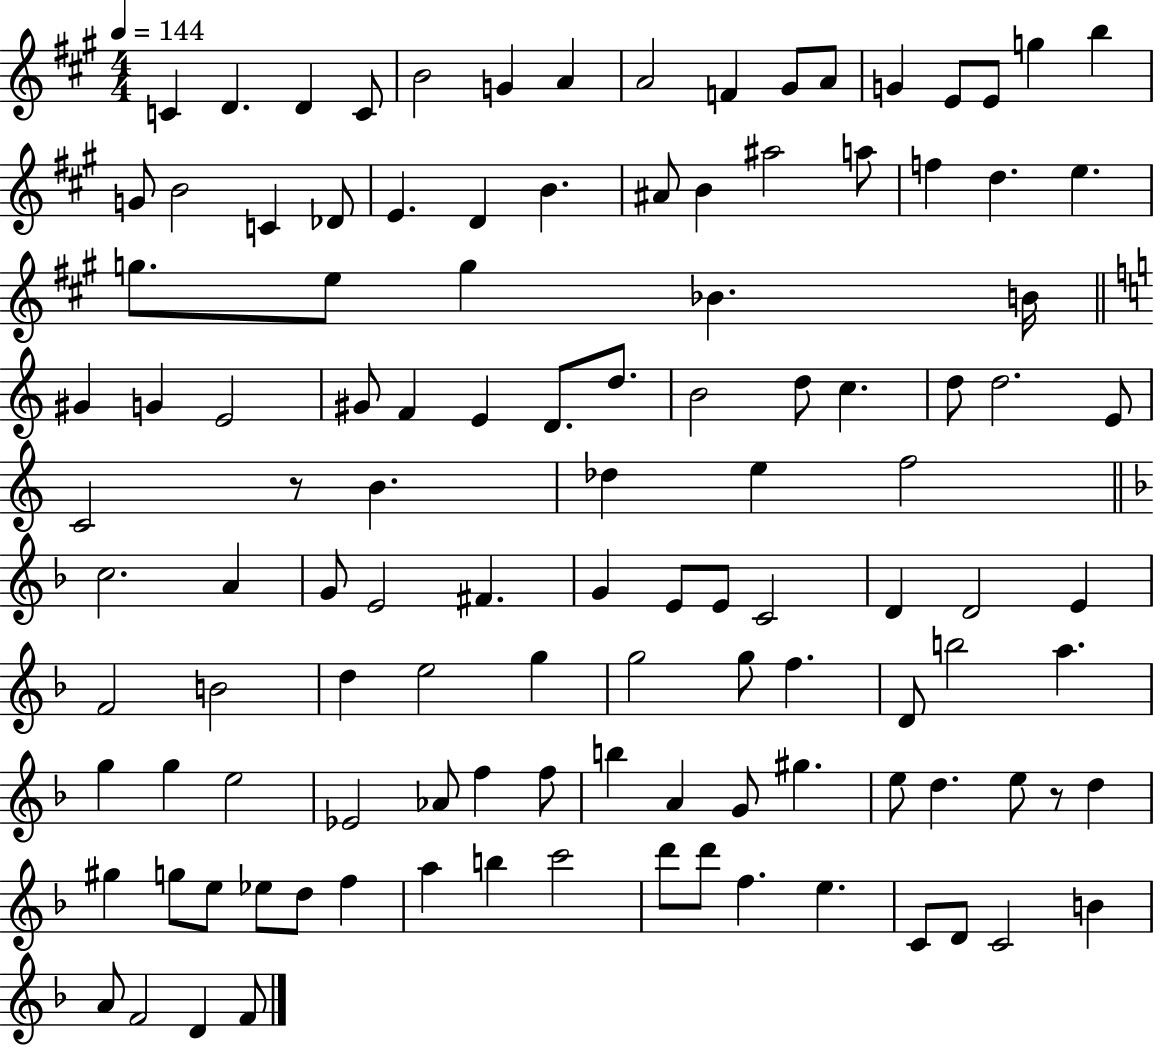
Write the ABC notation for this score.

X:1
T:
M:4/4
L:1/8
Q:1/4=144
K:A
=C2 D3 D2 =C | B4 =G2 A2 | A4 =F2 G A | =G2 E E =g2 b2 |
=G B4 =C2 _D | E3 D2 B3 | ^A B2 ^a4 =a | =f2 d3 e3 |
=g3/2 e =g2 _B3 =B/2 ||
K:C
^G2 =G2 E4 | ^G F2 E2 D3/2 d3/2 | B4 d c3 | d d6 E |
C4 z B3 | _d2 e2 f4 ||
K:Dm
c6 A2 | G E4 ^F3 | G2 E E C4 | D2 D4 E2 |
F4 =B4 | d2 e4 g2 | g4 g f3 | D =b4 a3 |
g2 g2 e4 | _E4 _A f2 f | =b2 A2 G ^g3 | e d3 e z d2 |
^g2 =g e _e d f2 | a2 =b2 c'4 | d' d' f3 e3 | C D C4 =B2 |
A F4 D2 F |]